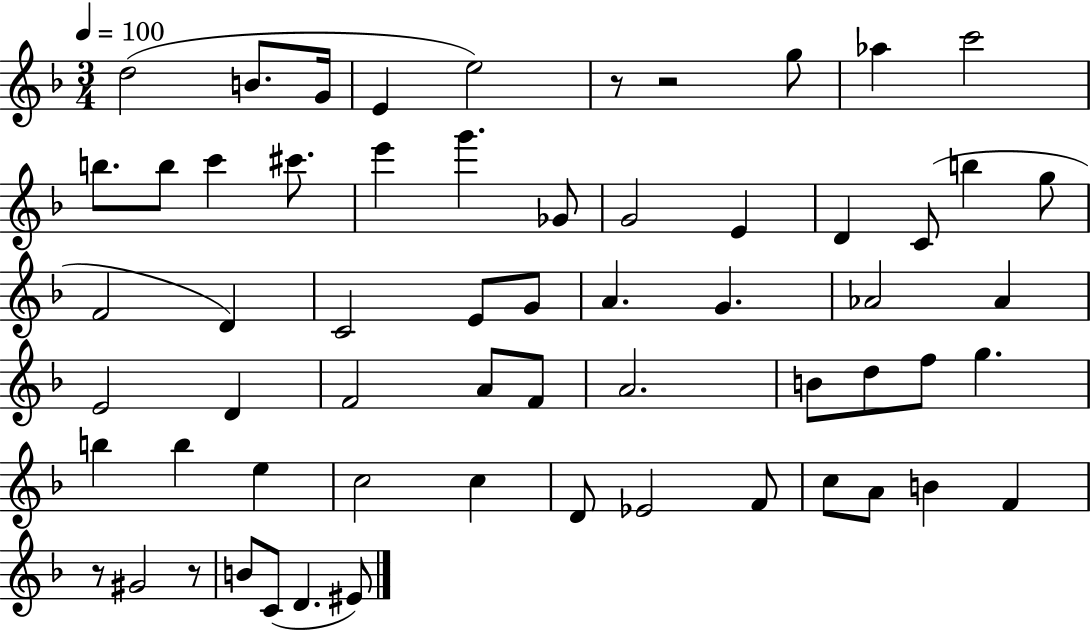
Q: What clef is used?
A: treble